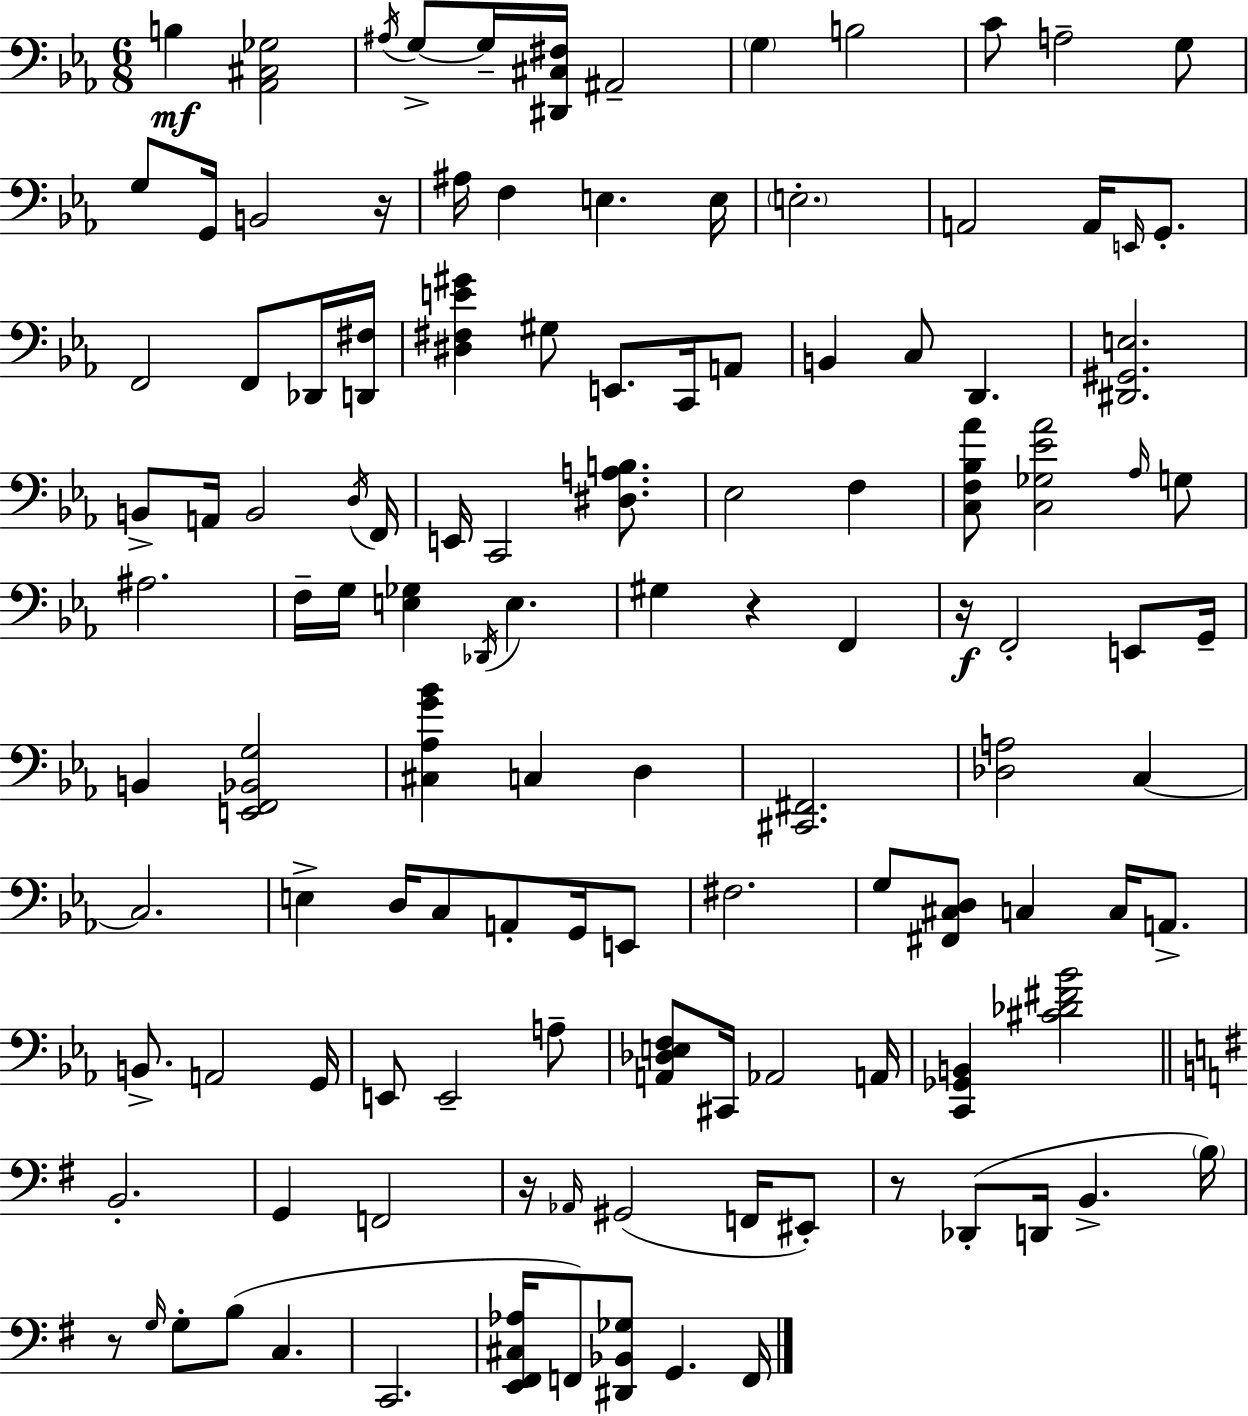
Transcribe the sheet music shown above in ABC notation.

X:1
T:
M:6/8
L:1/8
K:Cm clef=bass
!mf!=B,2 [A,,^C,_G,]4 | {/^A,/2} !accent!G,- !tenuto!G,/2 [^D,,^C,^F,]/2 !tenuto!^A,,4 | G,2 =B,4 | C !tenuto!=A,4 G, |
G, G,,/2 =B,,4 z/2 | ^A,/2 F,2 =E,3 =E,/2 | .=E,6 | =A,,4 =A,,/2 {=E,,/2} .G,,3/2 |
F,,4 F,, _D,,/2 [=D,,^F,]/2 | [^D,^F,=E^G]2 ^G, =E,,3/2 C,,/2 =A,, | =B,,2 C, D,,3 | [^D,,^G,,=E,]6 |
!accent!=B,, =A,,/2 =B,,4 {/D,/2} F,,/2 | =E,,/2 C,,4 [^D,=A,=B,]3/2 | E,4 F,2 | [C,F,B,A] [C,_G,EA]4 {A,/2} =G, |
^A,6 | !tenuto!F,/2 G,/2 [=E,_G,]2 {/_D,,/2} =E,3 | ^G,2 z2 F,,2 | !f!z/2 .F,,4 =E,, !tenuto!G,,/2 |
=B,,2 [=E,,F,,_B,,G,]4 | [^C,A,GB]2 =C,2 D,2 | [^C,,^F,,]6 | [_D,=A,]4 C,2- |
C,6 | !accent!=E,2 D,/2 C, .=A,, G,,/2 =E,, | ^F,6 | G, [^F,,^C,D,] =C,2 =C,/2 !accent!=A,,3/2 |
!accent!=B,,3/2 =A,,4 G,,/2 | =E,, !tenuto!=E,,4 !tenuto!=A, | [=A,,_D,=E,F,] ^C,,/2 _A,,4 =A,,/2 | [C,,_G,,=B,,]2 [^C_D^F_B]4 ||
K:Em clef=bass
.B,,6 | G,,2 =F,,4 | z/2 {_A,,/2} (^G,,4 =F,,/2 .^E,,) | z (._D,, =D,,/2 !accent!B,,3 B,/2) |
z {G,/2} .G, (B, C,3 | C,,6 | [E,,F,,^C,_A,]/2 =F,,) [^D,,_B,,_G,] =G,,3 =F,,/2 |]